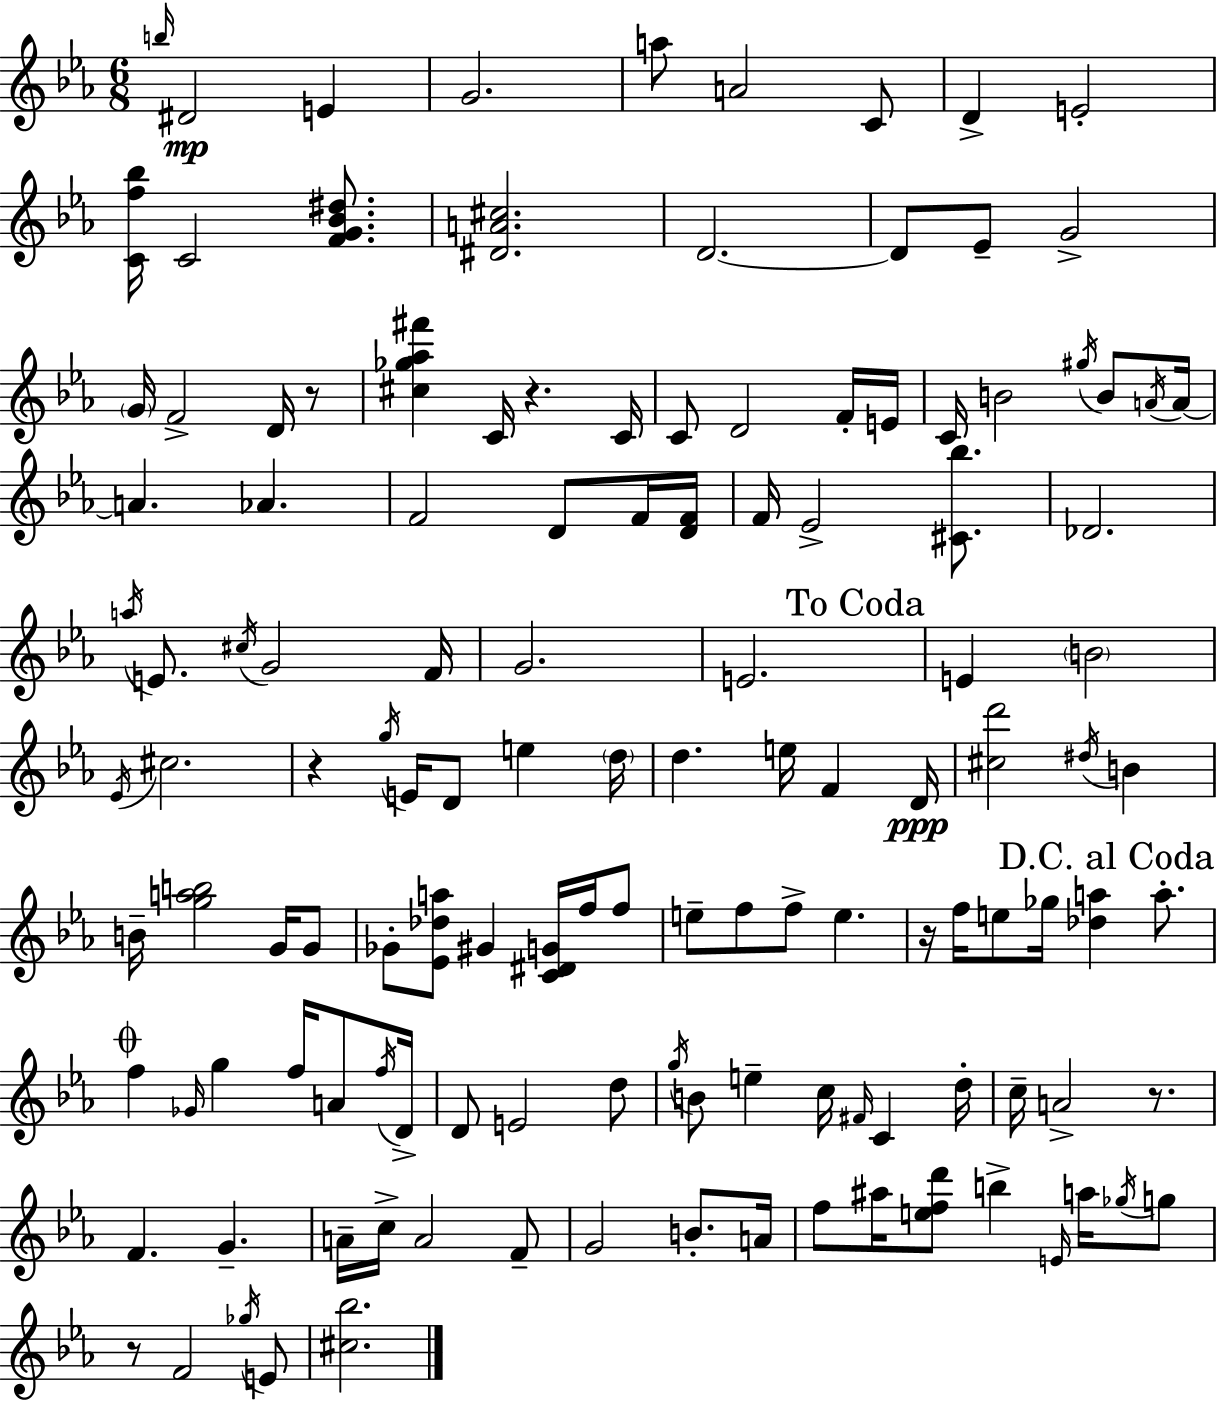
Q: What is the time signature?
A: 6/8